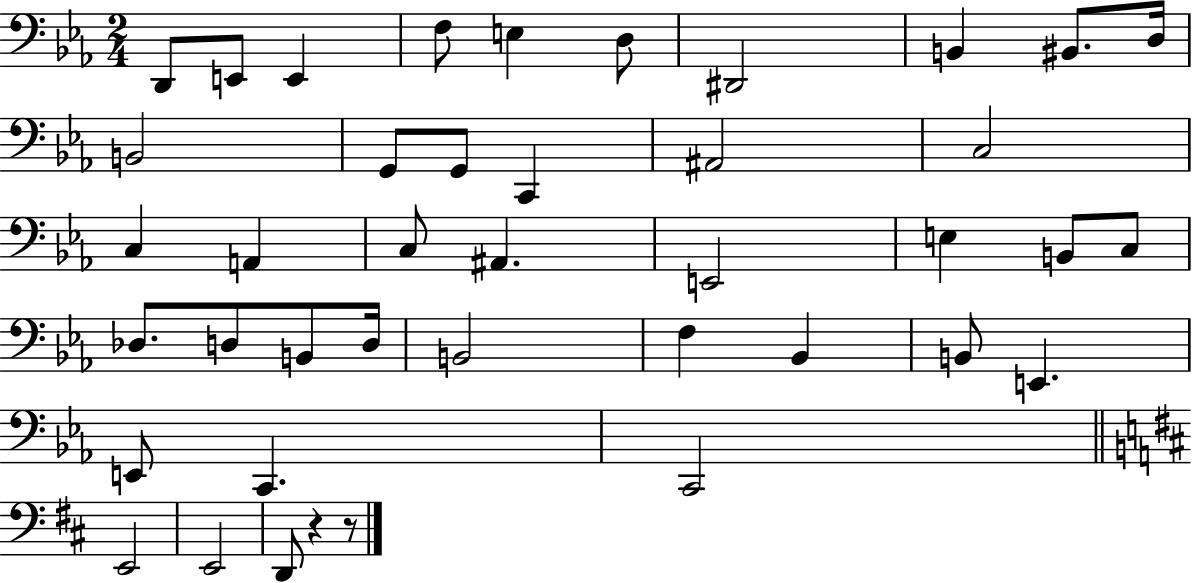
{
  \clef bass
  \numericTimeSignature
  \time 2/4
  \key ees \major
  d,8 e,8 e,4 | f8 e4 d8 | dis,2 | b,4 bis,8. d16 | \break b,2 | g,8 g,8 c,4 | ais,2 | c2 | \break c4 a,4 | c8 ais,4. | e,2 | e4 b,8 c8 | \break des8. d8 b,8 d16 | b,2 | f4 bes,4 | b,8 e,4. | \break e,8 c,4. | c,2 | \bar "||" \break \key d \major e,2 | e,2 | d,8 r4 r8 | \bar "|."
}